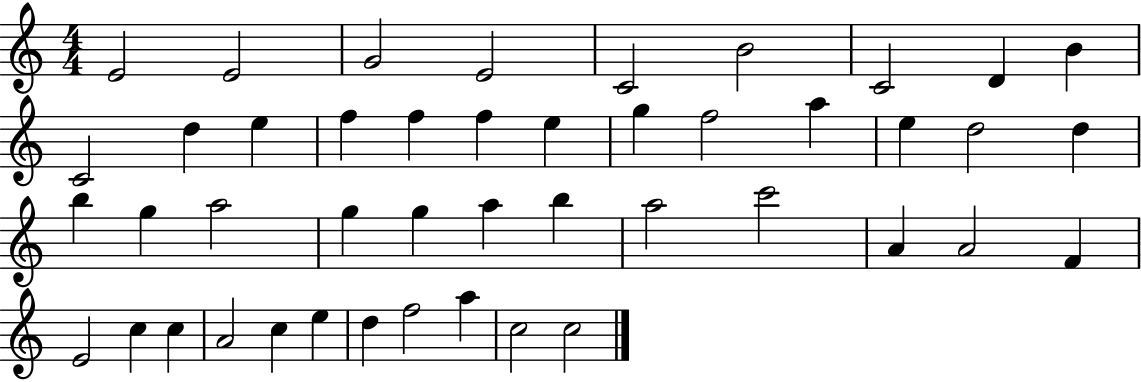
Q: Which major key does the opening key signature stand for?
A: C major